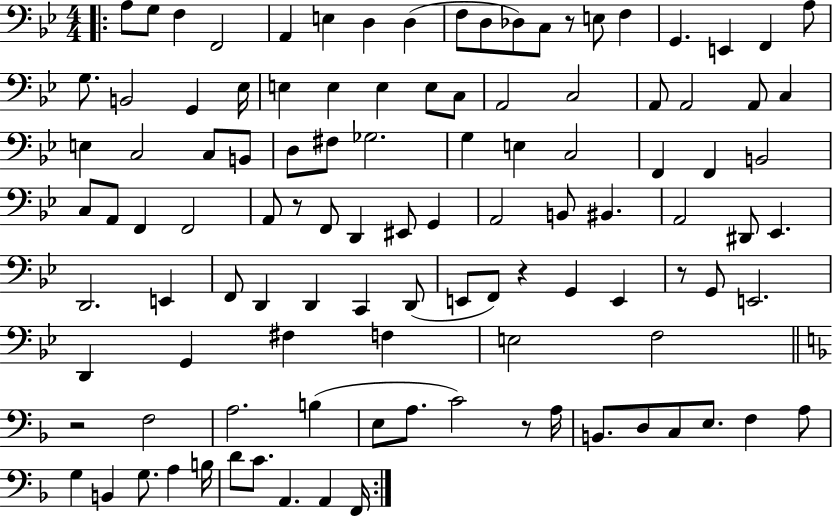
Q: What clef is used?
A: bass